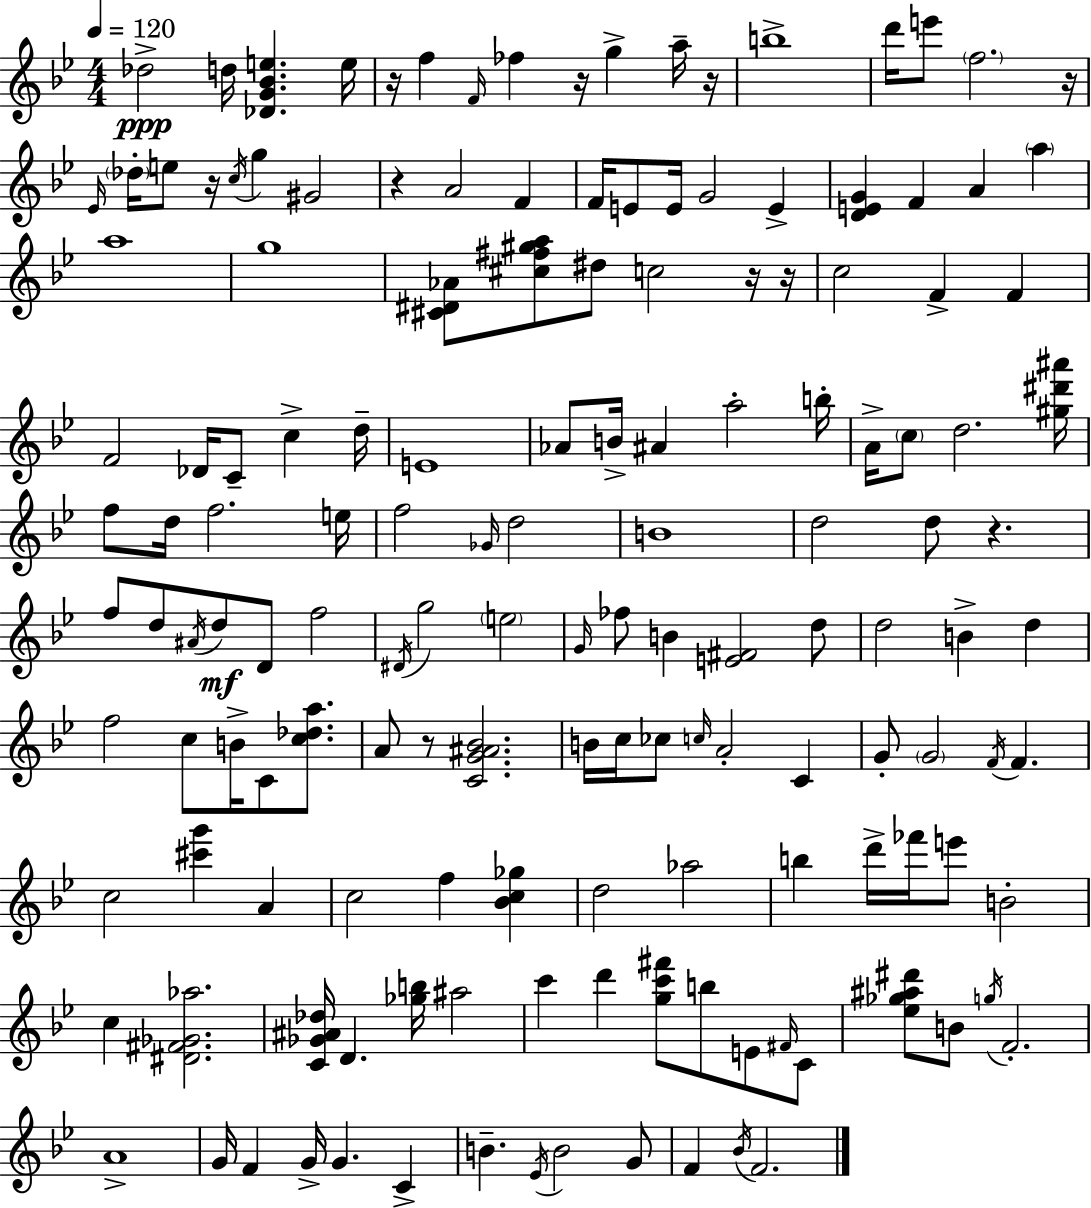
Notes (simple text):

Db5/h D5/s [Db4,G4,Bb4,E5]/q. E5/s R/s F5/q {F4/s} Fb5/q R/s G5/q A5/s R/s B5/w D6/s E6/e F5/h. R/s {Eb4/s} Db5/s E5/e R/s {C5/s} G5/q G#4/h R/q A4/h F4/q F4/s E4/e E4/s G4/h E4/q [D4,E4,G4]/q F4/q A4/q A5/q A5/w G5/w [C#4,D#4,Ab4]/e [C#5,F#5,G#5,A5]/e D#5/e C5/h R/s R/s C5/h F4/q F4/q F4/h Db4/s C4/e C5/q D5/s E4/w Ab4/e B4/s A#4/q A5/h B5/s A4/s C5/e D5/h. [G#5,D#6,A#6]/s F5/e D5/s F5/h. E5/s F5/h {Gb4/s} D5/h B4/w D5/h D5/e R/q. F5/e D5/e {A#4/s} D5/e D4/e F5/h {D#4/s} G5/h E5/h {G4/s} Fb5/e B4/q [E4,F#4]/h D5/e D5/h B4/q D5/q F5/h C5/e B4/s C4/e [C5,Db5,A5]/e. A4/e R/e [C4,G4,A#4,Bb4]/h. B4/s C5/s Cb5/e {C5/s} A4/h C4/q G4/e G4/h {F4/s} F4/q. C5/h [C#6,G6]/q A4/q C5/h F5/q [Bb4,C5,Gb5]/q D5/h Ab5/h B5/q D6/s Fb6/s E6/e B4/h C5/q [D#4,F#4,Gb4,Ab5]/h. [C4,Gb4,A#4,Db5]/s D4/q. [Gb5,B5]/s A#5/h C6/q D6/q [G5,C6,F#6]/e B5/e E4/e {F#4/s} C4/e [Eb5,Gb5,A#5,D#6]/e B4/e {G5/s} F4/h. A4/w G4/s F4/q G4/s G4/q. C4/q B4/q. {Eb4/s} B4/h G4/e F4/q {Bb4/s} F4/h.